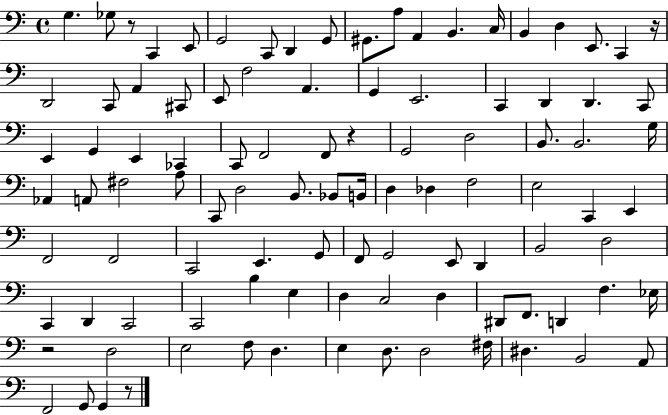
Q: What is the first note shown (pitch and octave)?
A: G3